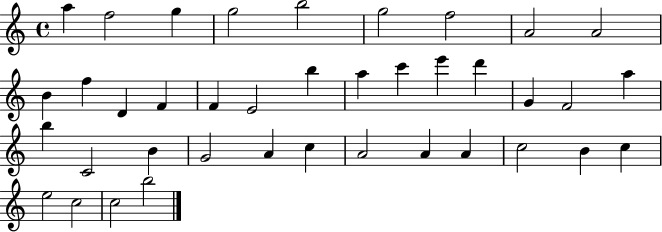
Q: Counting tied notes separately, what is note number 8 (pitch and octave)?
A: A4